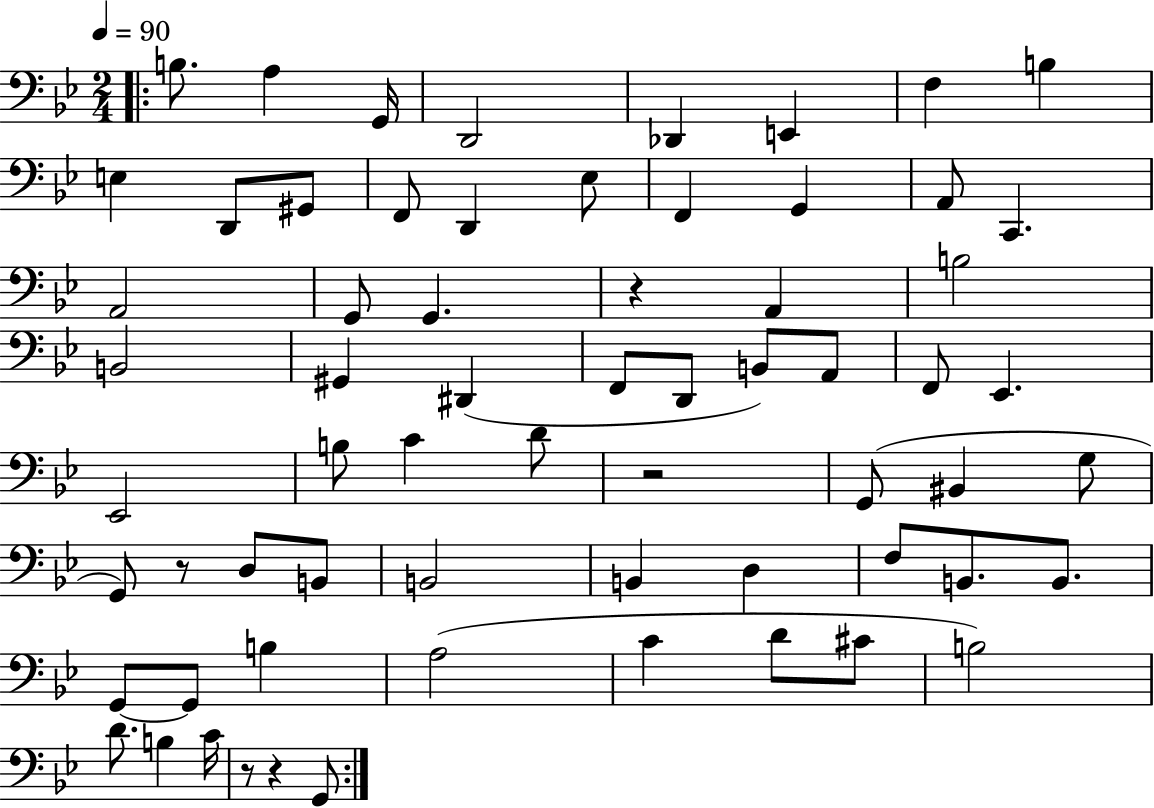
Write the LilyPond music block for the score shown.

{
  \clef bass
  \numericTimeSignature
  \time 2/4
  \key bes \major
  \tempo 4 = 90
  \repeat volta 2 { \bar ".|:" b8. a4 g,16 | d,2 | des,4 e,4 | f4 b4 | \break e4 d,8 gis,8 | f,8 d,4 ees8 | f,4 g,4 | a,8 c,4. | \break a,2 | g,8 g,4. | r4 a,4 | b2 | \break b,2 | gis,4 dis,4( | f,8 d,8 b,8) a,8 | f,8 ees,4. | \break ees,2 | b8 c'4 d'8 | r2 | g,8( bis,4 g8 | \break g,8) r8 d8 b,8 | b,2 | b,4 d4 | f8 b,8. b,8. | \break g,8~ g,8 b4 | a2( | c'4 d'8 cis'8 | b2) | \break d'8. b4 c'16 | r8 r4 g,8 | }
}